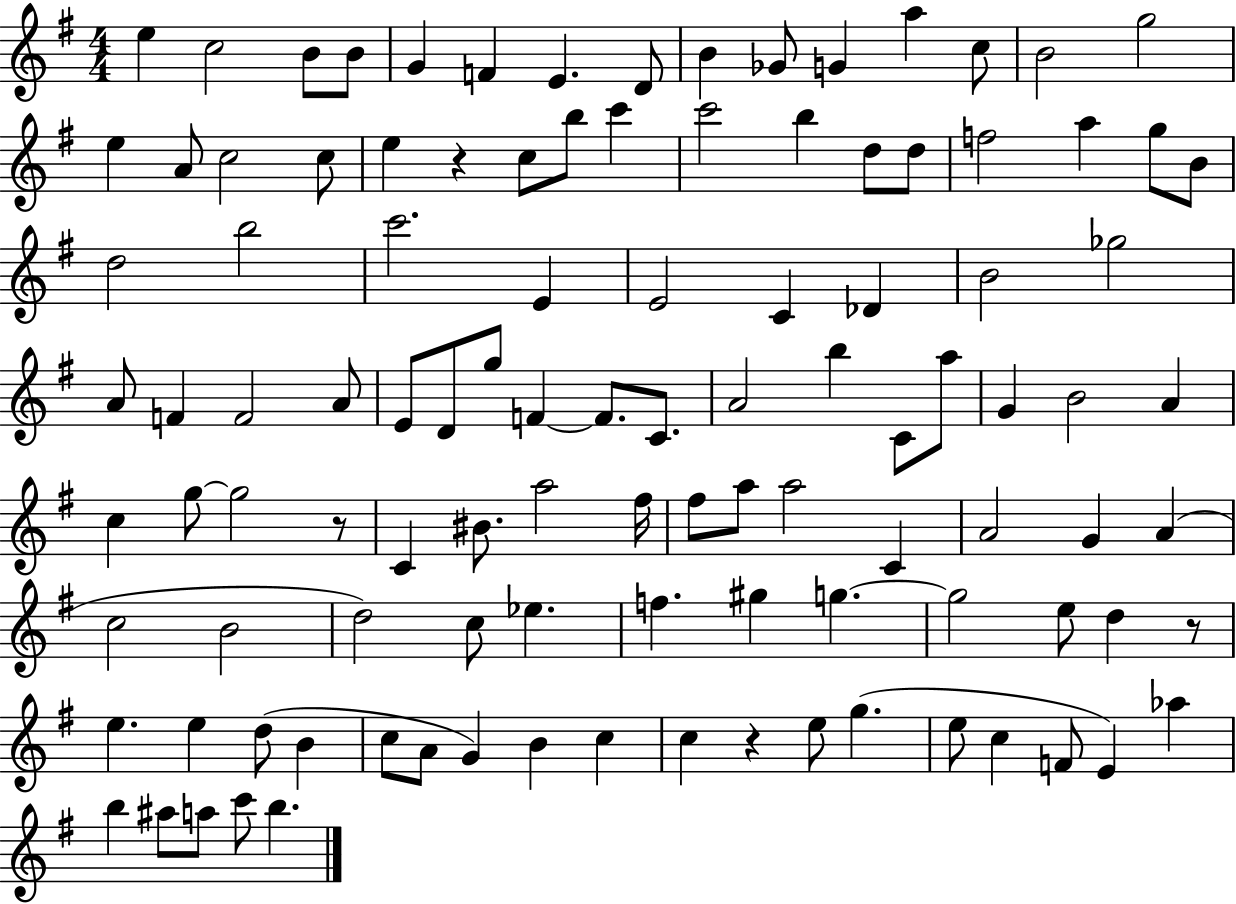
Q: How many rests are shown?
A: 4